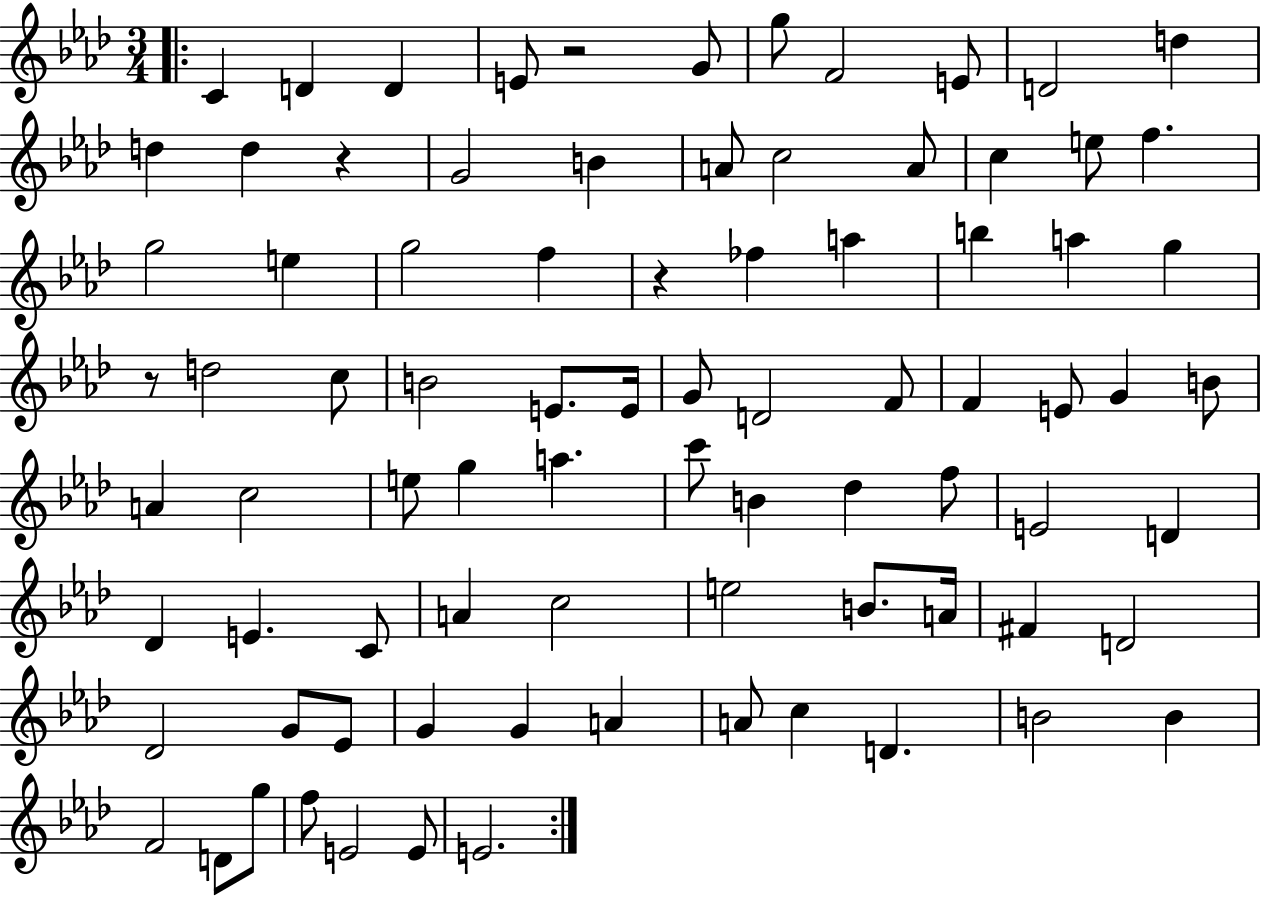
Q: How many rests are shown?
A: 4